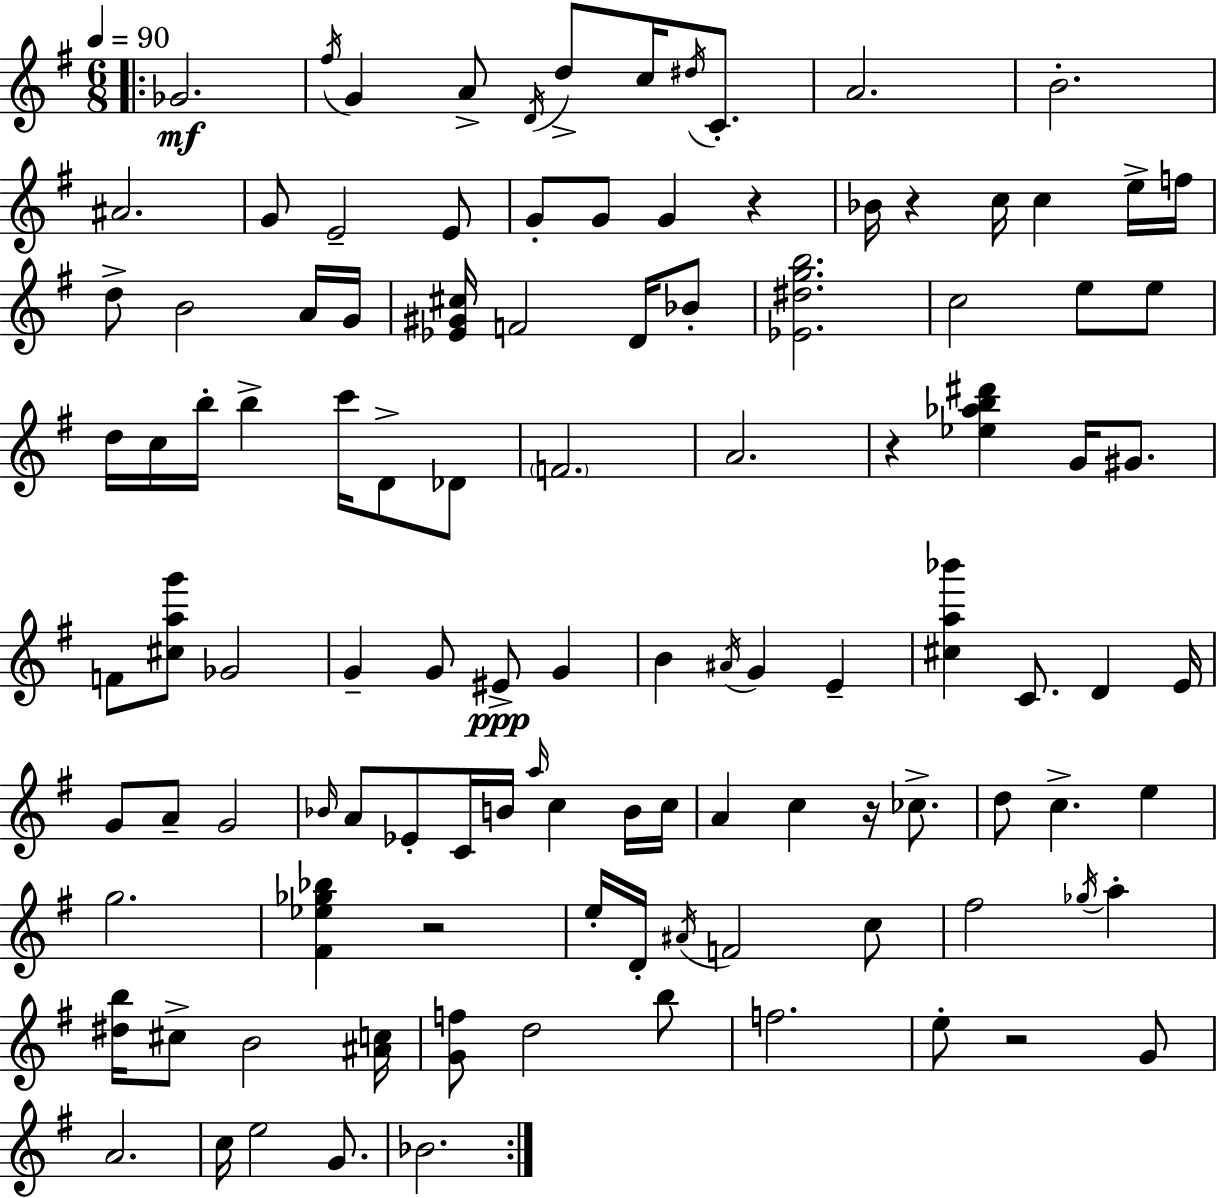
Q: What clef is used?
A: treble